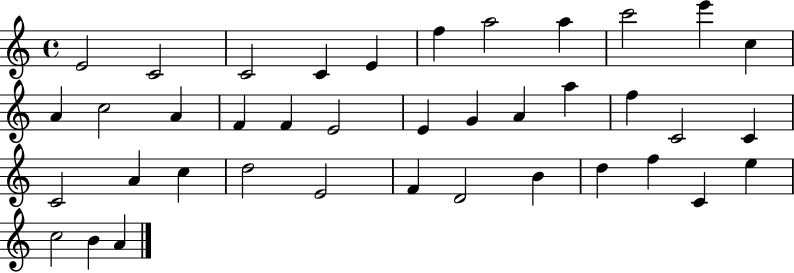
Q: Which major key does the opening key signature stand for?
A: C major